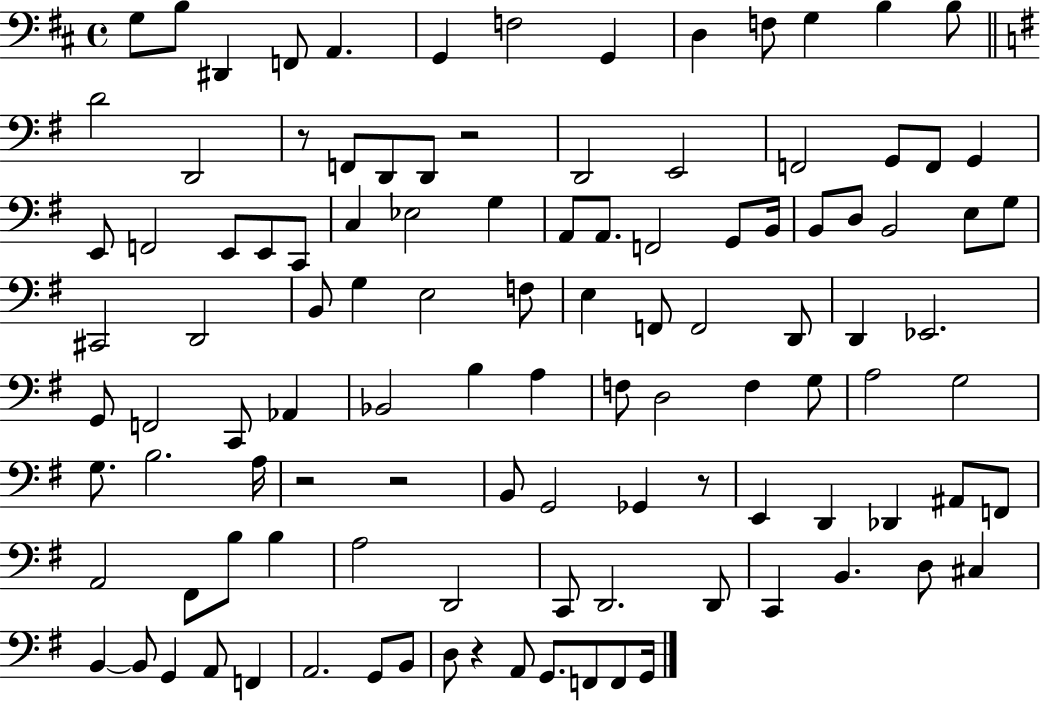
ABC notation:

X:1
T:
M:C
L:1/8
K:D clef=bass
G, B, ^D,,2 =F,, A,,3 | G,,2 =F,4 G,,2 | D,2 =F, G,2 B,2 B, ||
K:G clef=bass
D4 D,,4 | z =F,, D,, D,, z4 | D,,4 E,,4 | =F,,4 G,, =F,, G,,2 |
E,, =F,,4 E,, E,, C,, | C,2 _E,4 G,2 | A,, A,,3/2 =F,,4 G,, B,,/2 | B,, D, B,,4 E, G, |
^C,,4 D,,4 | B,, G,2 E,4 =F, | E,2 =F,, =F,,4 D,, | D,,2 _E,,6 |
G,, =F,,4 C,, _A,,2 | _B,,4 =B,2 A,2 | =F, D,4 =F,2 G, | A,4 G,4 |
G,3/2 B,6 A,/2 | z4 z4 | B,, G,,4 _G,,2 z | E,,2 D,,2 _D,,2 ^A,, =F,, |
A,,4 F,, B, B,2 | A,4 D,,4 | C,, D,,6 D,, | C,,2 B,,3 D, ^C,2 |
B,,2- B,, G,,2 A,, =F,,2 | A,,6 G,, B,, | D, z2 A,, G,,3/2 =F,, =F,, G,,/2 |]